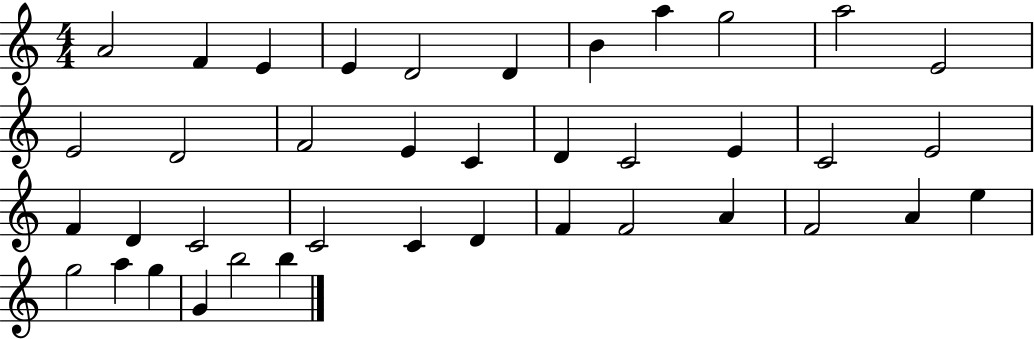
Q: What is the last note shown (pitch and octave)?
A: B5